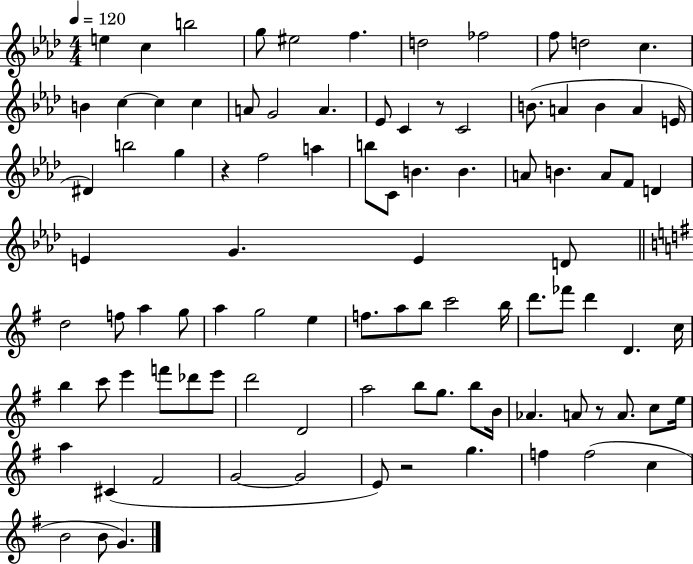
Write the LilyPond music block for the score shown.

{
  \clef treble
  \numericTimeSignature
  \time 4/4
  \key aes \major
  \tempo 4 = 120
  e''4 c''4 b''2 | g''8 eis''2 f''4. | d''2 fes''2 | f''8 d''2 c''4. | \break b'4 c''4~ c''4 c''4 | a'8 g'2 a'4. | ees'8 c'4 r8 c'2 | b'8.( a'4 b'4 a'4 e'16 | \break dis'4) b''2 g''4 | r4 f''2 a''4 | b''8 c'8 b'4. b'4. | a'8 b'4. a'8 f'8 d'4 | \break e'4 g'4. e'4 d'8 | \bar "||" \break \key g \major d''2 f''8 a''4 g''8 | a''4 g''2 e''4 | f''8. a''8 b''8 c'''2 b''16 | d'''8. fes'''8 d'''4 d'4. c''16 | \break b''4 c'''8 e'''4 f'''8 des'''8 e'''8 | d'''2 d'2 | a''2 b''8 g''8. b''8 b'16 | aes'4. a'8 r8 a'8. c''8 e''16 | \break a''4 cis'4( fis'2 | g'2~ g'2 | e'8) r2 g''4. | f''4 f''2( c''4 | \break b'2 b'8 g'4.) | \bar "|."
}